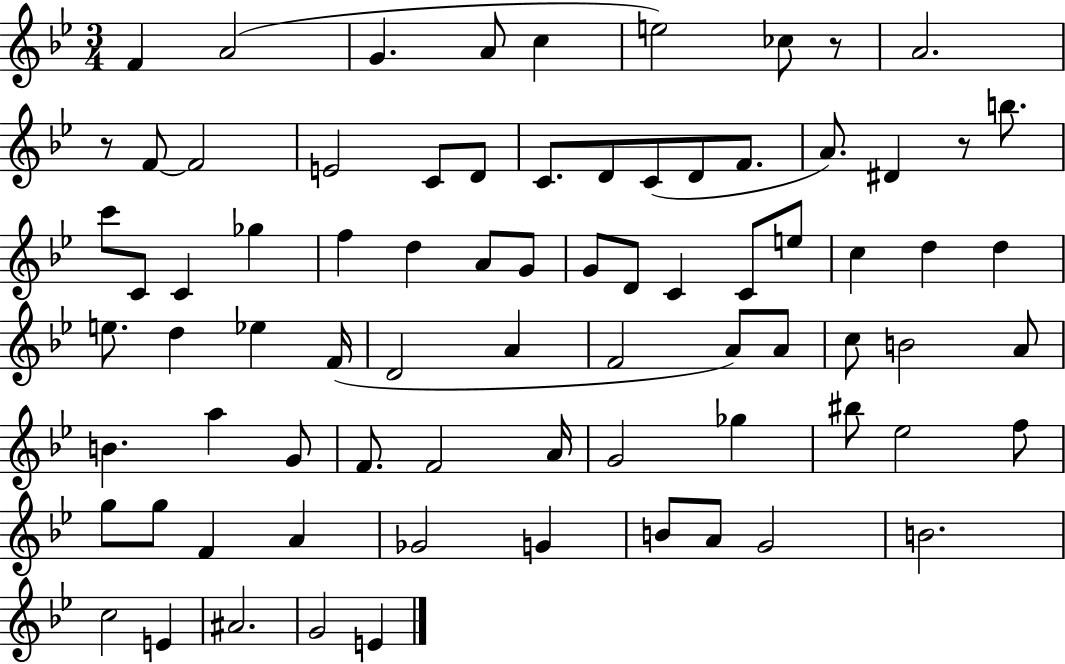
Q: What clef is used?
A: treble